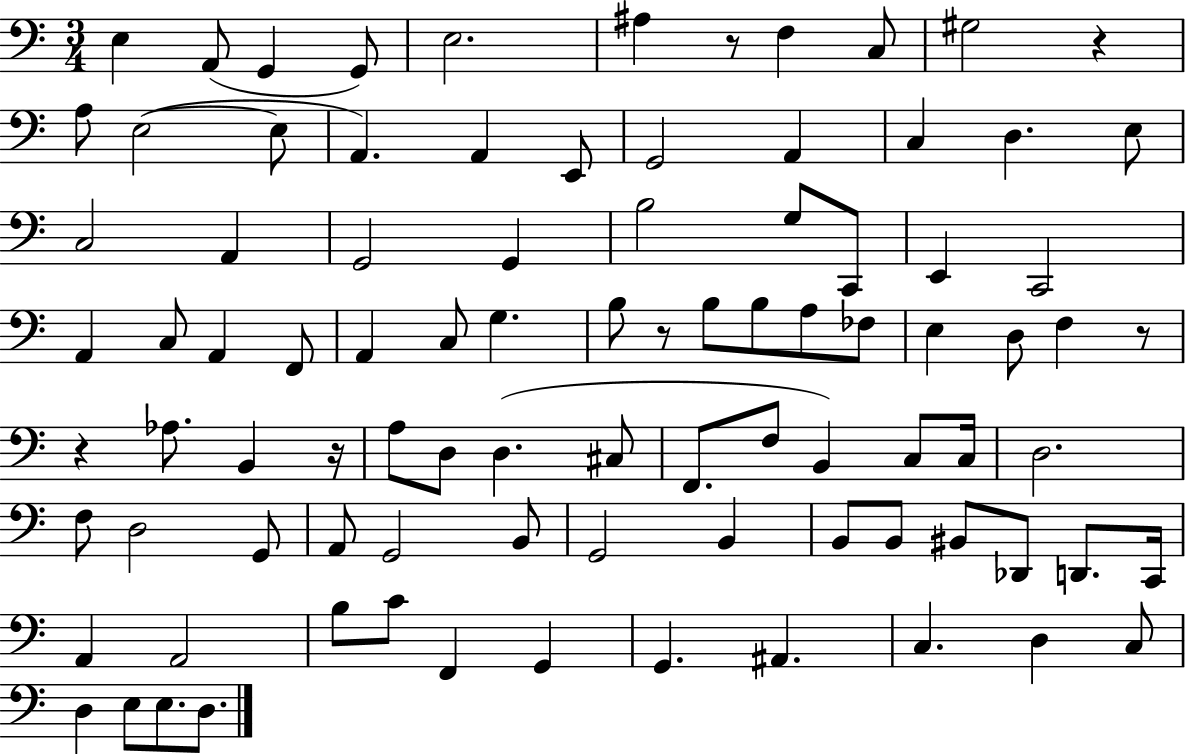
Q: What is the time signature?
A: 3/4